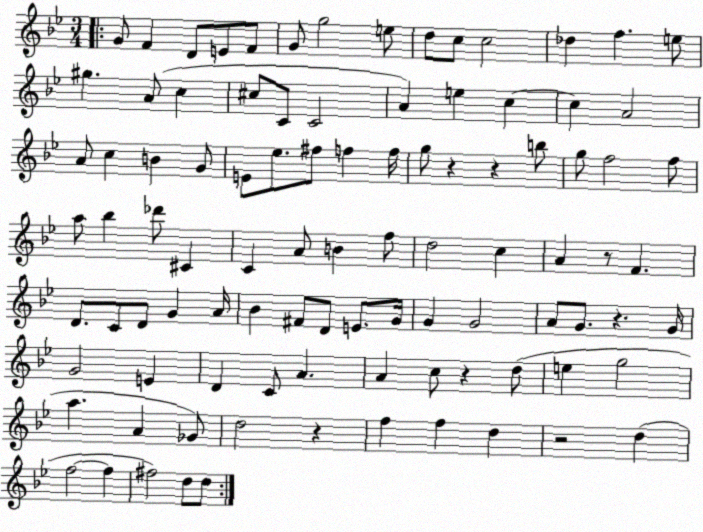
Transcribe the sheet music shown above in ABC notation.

X:1
T:
M:3/4
L:1/8
K:Bb
|: G F2 D =E F | G g4 =e | d c c4 | _d2 f3 =e |
^g3 (A c2 | ^c =C =C4 | A2) =e2 c2- | c2 A4 |
A c2 =B2 G | =E _e3/2 ^f =f2 =f/2 | g z2 z2 =b | g f4 f |
a b2 _d' ^C2 | C2 A =B2 f | d4 c2 | A2 z F3 |
D3/2 C D G2 A/2 | B2 ^F D =E3/2 G/2 | G2 G4 | A G3/2 z3 G/2 |
G4 =E2 | D2 C A3 | A2 c z2 (d | =e2 g4 |
a3 A2 _G) | d4 z2 | f2 f2 d2 | z4 (d2 |
f4- f2 | ^f4) d d :|